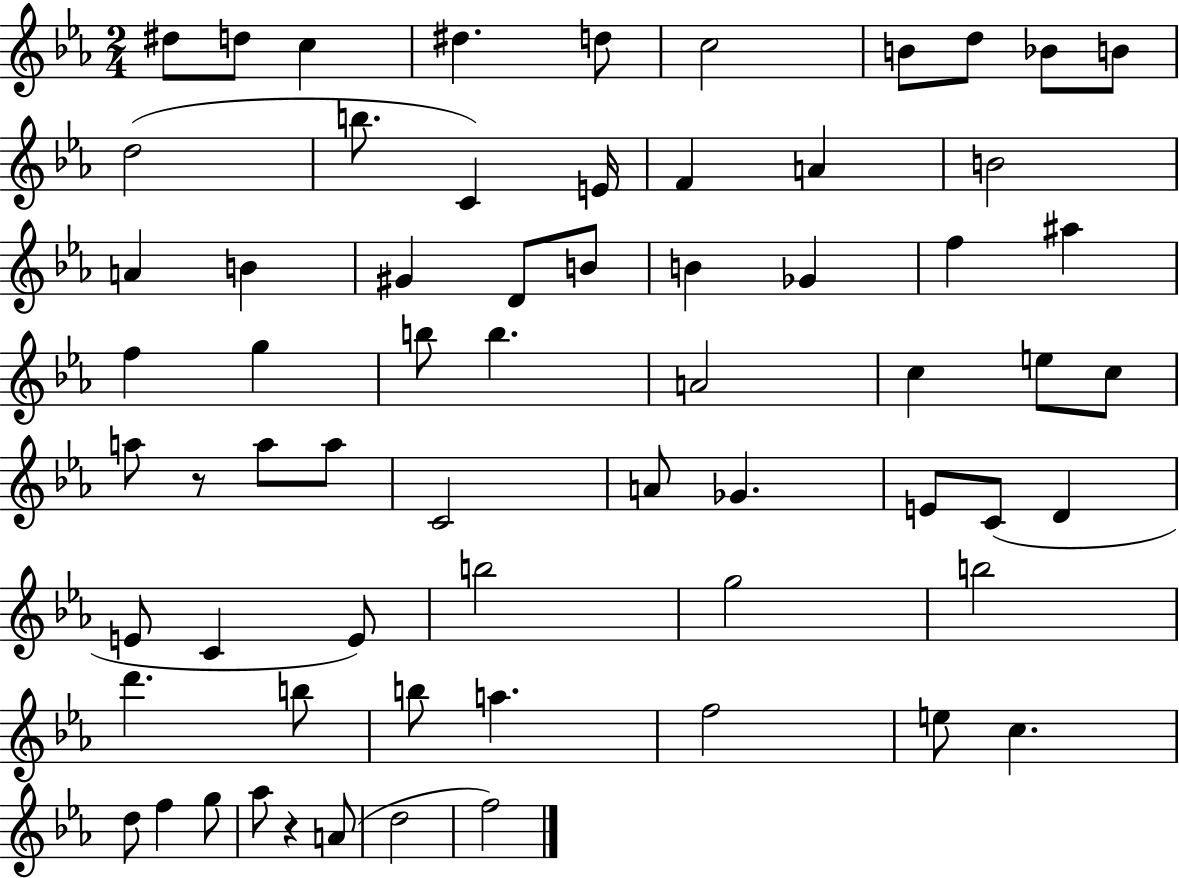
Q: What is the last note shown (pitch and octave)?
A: F5